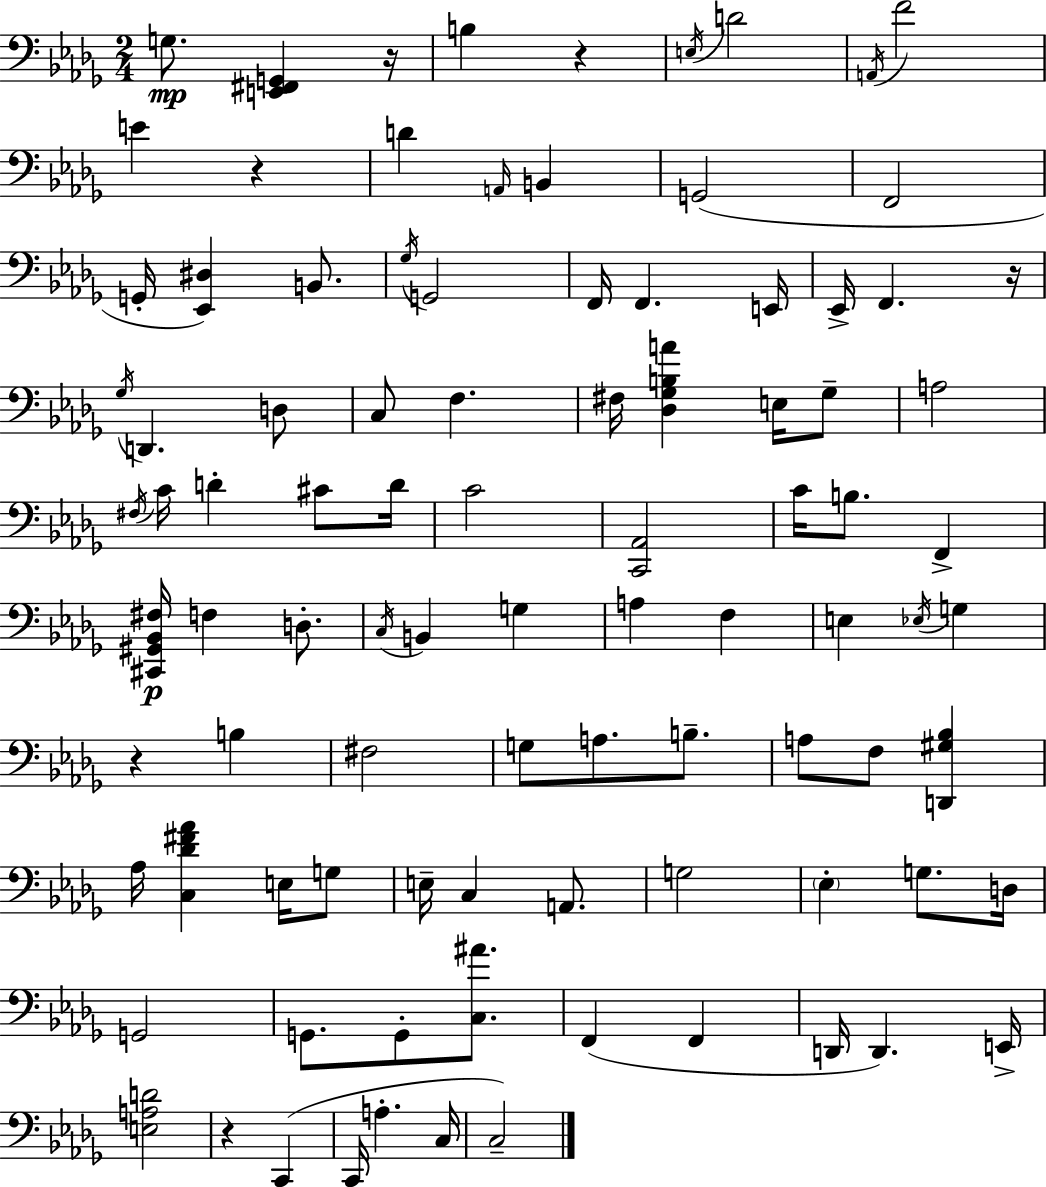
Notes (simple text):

G3/e. [E2,F#2,G2]/q R/s B3/q R/q {E3/s} D4/h {A2/s} F4/h E4/q R/q D4/q {A2/s} B2/q G2/h F2/h G2/s [Eb2,D#3]/q B2/e. {Gb3/s} G2/h F2/s F2/q. E2/s Eb2/s F2/q. R/s {Gb3/s} D2/q. D3/e C3/e F3/q. F#3/s [Db3,Gb3,B3,A4]/q E3/s Gb3/e A3/h {F#3/s} C4/s D4/q C#4/e D4/s C4/h [C2,Ab2]/h C4/s B3/e. F2/q [C#2,G#2,Bb2,F#3]/s F3/q D3/e. {C3/s} B2/q G3/q A3/q F3/q E3/q {Eb3/s} G3/q R/q B3/q F#3/h G3/e A3/e. B3/e. A3/e F3/e [D2,G#3,Bb3]/q Ab3/s [C3,Db4,F#4,Ab4]/q E3/s G3/e E3/s C3/q A2/e. G3/h Eb3/q G3/e. D3/s G2/h G2/e. G2/e [C3,A#4]/e. F2/q F2/q D2/s D2/q. E2/s [E3,A3,D4]/h R/q C2/q C2/s A3/q. C3/s C3/h